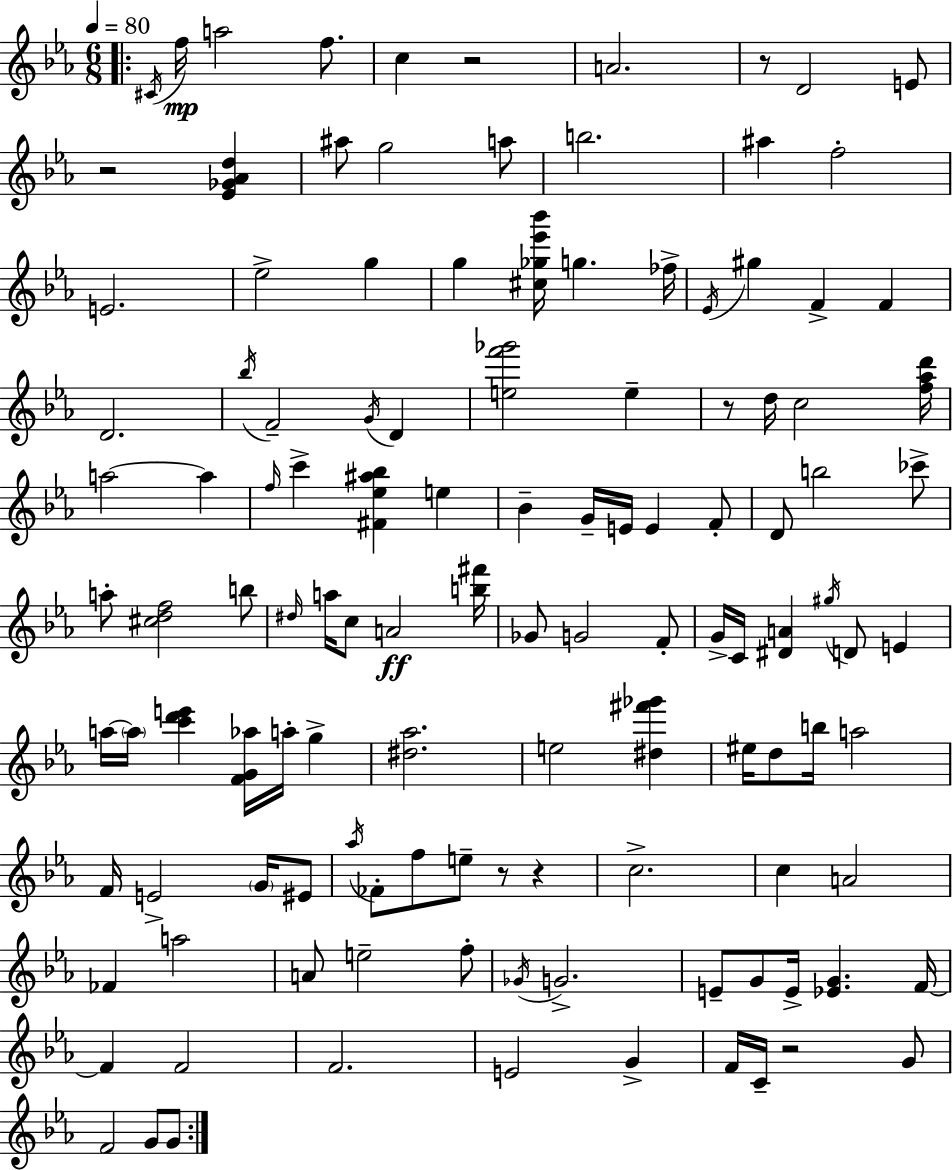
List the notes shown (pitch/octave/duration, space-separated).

{C#4/s} F5/s A5/h F5/e. C5/q R/h A4/h. R/e D4/h E4/e R/h [Eb4,Gb4,Ab4,D5]/q A#5/e G5/h A5/e B5/h. A#5/q F5/h E4/h. Eb5/h G5/q G5/q [C#5,Gb5,Eb6,Bb6]/s G5/q. Fb5/s {Eb4/s} G#5/q F4/q F4/q D4/h. {Bb5/s} F4/h {G4/s} D4/q [E5,F6,Gb6]/h E5/q R/e D5/s C5/h [F5,Ab5,D6]/s A5/h A5/q {F5/s} C6/q [F#4,Eb5,A#5,Bb5]/q E5/q Bb4/q G4/s E4/s E4/q F4/e D4/e B5/h Cb6/e A5/e [C#5,D5,F5]/h B5/e {D#5/s} A5/s C5/e A4/h [B5,F#6]/s Gb4/e G4/h F4/e G4/s C4/s [D#4,A4]/q {G#5/s} D4/e E4/q A5/s A5/s [C6,D6,E6]/q [F4,G4,Ab5]/s A5/s G5/q [D#5,Ab5]/h. E5/h [D#5,F#6,Gb6]/q E#5/s D5/e B5/s A5/h F4/s E4/h G4/s E#4/e {Ab5/s} Fb4/e F5/e E5/e R/e R/q C5/h. C5/q A4/h Fb4/q A5/h A4/e E5/h F5/e {Gb4/s} G4/h. E4/e G4/e E4/s [Eb4,G4]/q. F4/s F4/q F4/h F4/h. E4/h G4/q F4/s C4/s R/h G4/e F4/h G4/e G4/e